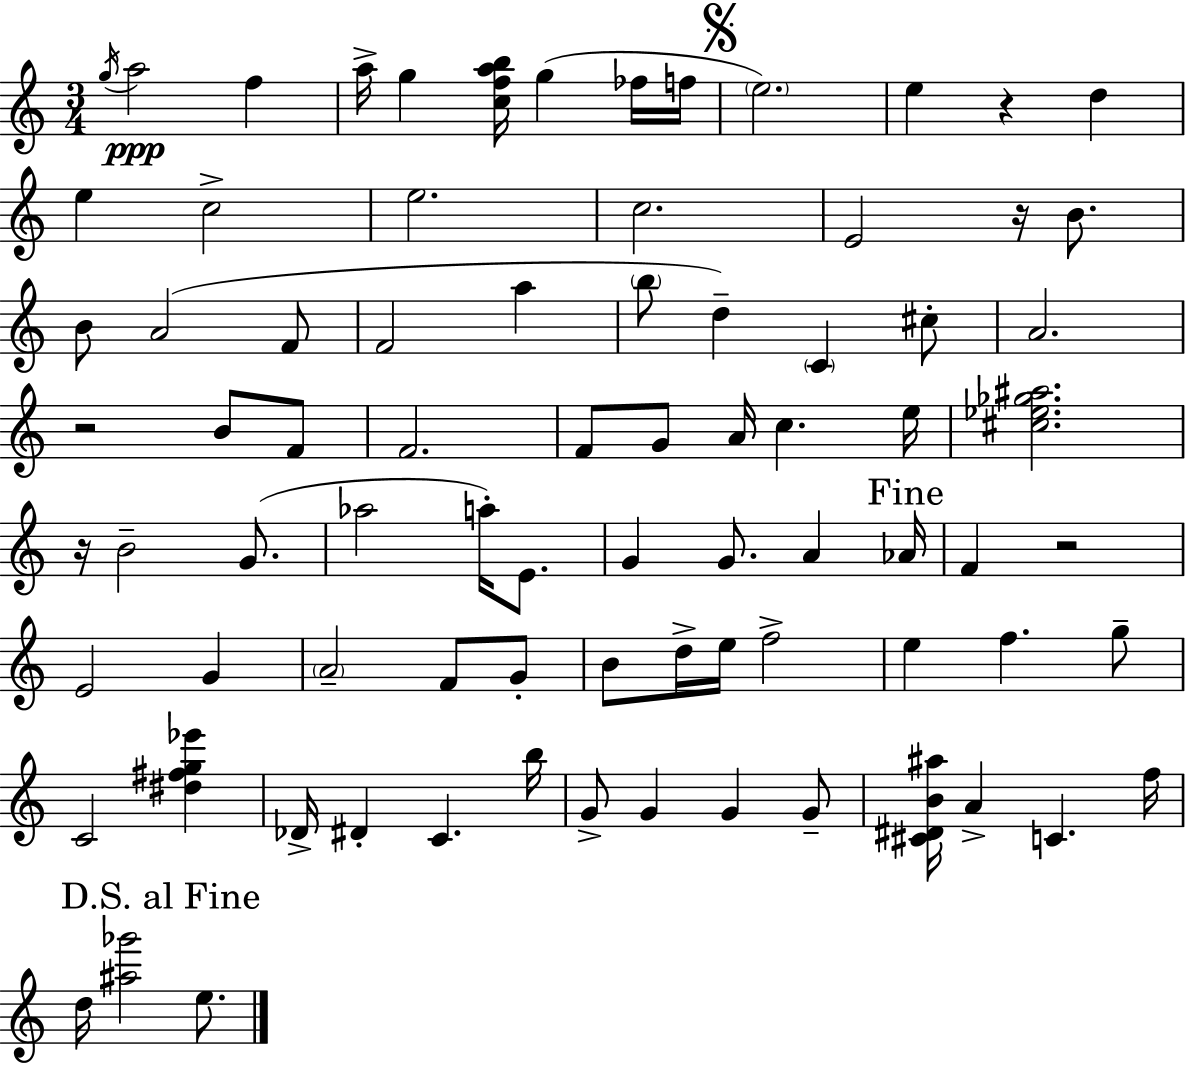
{G5/s} A5/h F5/q A5/s G5/q [C5,F5,A5,B5]/s G5/q Fb5/s F5/s E5/h. E5/q R/q D5/q E5/q C5/h E5/h. C5/h. E4/h R/s B4/e. B4/e A4/h F4/e F4/h A5/q B5/e D5/q C4/q C#5/e A4/h. R/h B4/e F4/e F4/h. F4/e G4/e A4/s C5/q. E5/s [C#5,Eb5,Gb5,A#5]/h. R/s B4/h G4/e. Ab5/h A5/s E4/e. G4/q G4/e. A4/q Ab4/s F4/q R/h E4/h G4/q A4/h F4/e G4/e B4/e D5/s E5/s F5/h E5/q F5/q. G5/e C4/h [D#5,F#5,G5,Eb6]/q Db4/s D#4/q C4/q. B5/s G4/e G4/q G4/q G4/e [C#4,D#4,B4,A#5]/s A4/q C4/q. F5/s D5/s [A#5,Gb6]/h E5/e.